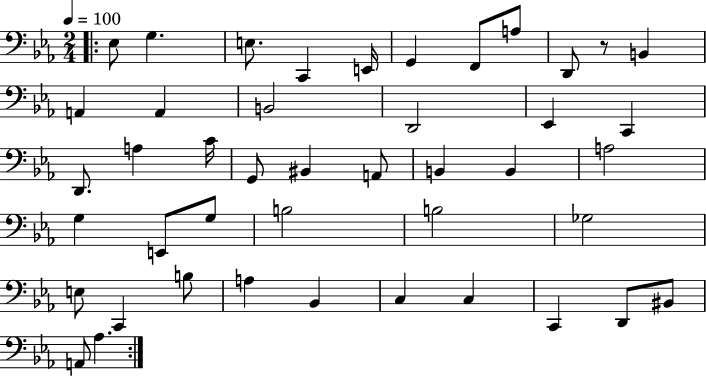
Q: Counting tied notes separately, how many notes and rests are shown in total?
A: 44